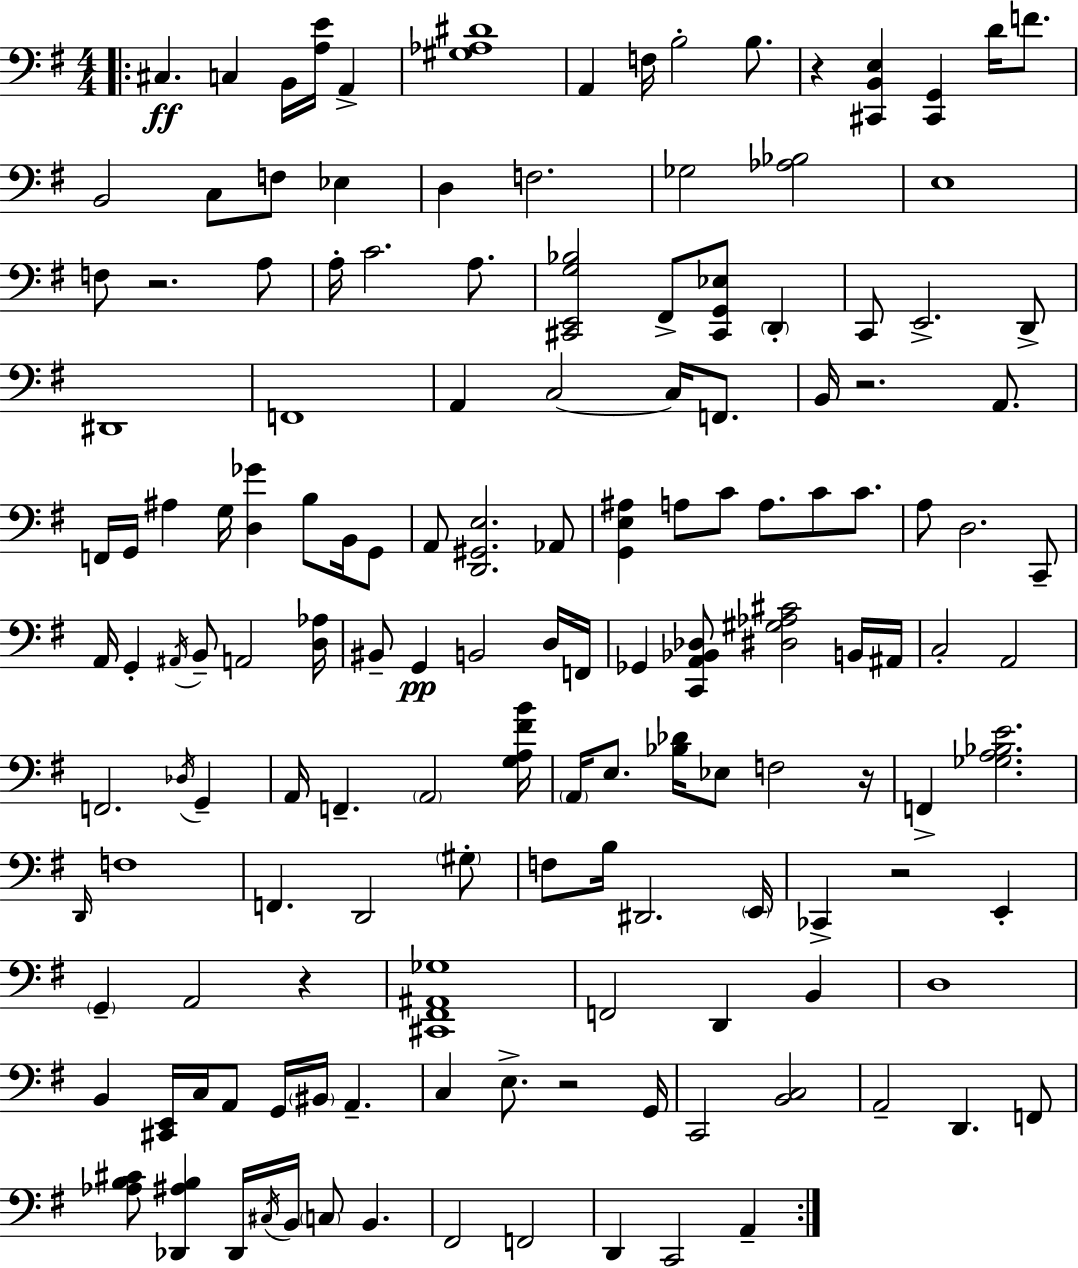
X:1
T:
M:4/4
L:1/8
K:G clef=bass
|: !ff!^C,3 =C,2 B,,/2 [A,E]/2 !accent!A,,2 | [^G,_A,^D]8 | A,,2 =F,/2 .B,4 B,3/2 | z2 [^C,,B,,E,]2 [^C,,G,,]2 D/2 =F3/2 |
B,,4 C, =F, _E,2 | D,2 =F,6 | _G,4 [_A,_B,]4 | E,8 |
=F, z6 A, | .A,/2 C6 A,3/2 | [^C,,E,,G,_B,]4 !accent!F,, [^C,,G,,_E,] .D,,2 | C,, !accent!E,,6 !accent!D,, |
^D,,8 | =F,,8 | A,,2 C,4- C,/2 =F,,3/2 | B,,/2 z6 A,,3/2 |
=F,,/2 G,,/2 ^A,2 G,/2 [D,_G]2 B, B,,/2 =G,, | A,, [D,,^G,,E,]6 _A,, | [G,,E,^A,]2 =A, C =A,3/2 C C3/2 | A, D,6 !tenuto!C,, |
A,,/2 .G,,2 {/^A,,/2} !tenuto!B,, =A,,4 [D,_A,]/2 | !tenuto!^B,, !pp!G,,2 =B,,4 D,/2 =F,,/2 | _G,,2 [C,,A,,_B,,_D,] [^D,^G,_A,^C]4 =B,,/2 ^A,,/2 | .C,4 A,,4 |
=F,,6 {/_D,/2} !tenuto!G,,2 | A,,/2 !tenuto!=F,,3 A,,4 [G,A,^FB]/2 | A,,/2 E,3/2 [_B,_D]/2 _E, =F,4 z/2 | !accent!=F,,2 [_G,A,_B,E]6 |
{D,,/2} =F,8 | =F,,3 D,,4 .^G, | =F, B,/2 ^D,,6 E,,/2 | !accent!_C,,2 z4 .E,,2 |
!tenuto!G,,2 A,,4 z2 | [^C,,F,,^A,,_G,]8 | =F,,4 D,,2 B,,2 | D,8 |
B,,2 [^C,,E,,]/2 =C,/2 A,, G,,/2 ^B,,/2 !tenuto!A,,3 | C,2 !accent!E,3/2 z4 G,,/2 | C,,4 [B,,C,]4 | !tenuto!A,,4 D,,3 =F,, |
[_A,B,^C] [_D,,^A,B,]2 _D,,/2 {/^C,/2} B,,/2 =C, B,,3 | F,,4 =F,,4 | D,,2 C,,4 !tenuto!A,,2 :|